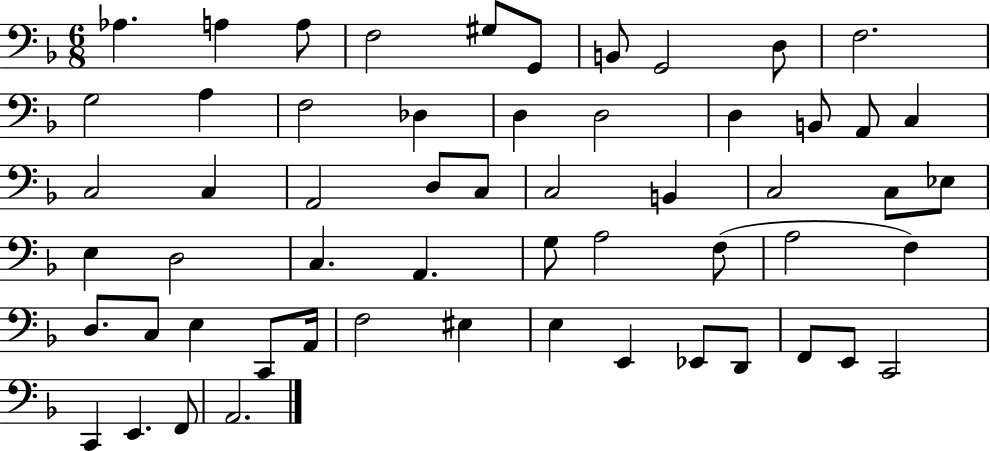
X:1
T:
M:6/8
L:1/8
K:F clef=bass
_A,3 =A,2 =A, | F,4 ^G, =G,, | =B,, G,,4 D, | F,6 |
G,4 A,2 | F,4 _D,2 | D,2 D,4 | D,2 =B,, A,, C,2 |
C,4 C,2 | A,,4 D, C, | C,4 =B,,2 | C,4 C, _E, |
E,2 D,4 | C,3 A,,3 | G, A,4 (F, | A,4 F,2) |
D,3/2 C, E,2 C,, A,,/2 | F,4 ^E,2 | E,2 E,,2 _E,, D,, | F,, E,, C,,4 |
C,,2 E,,3 F,, | A,,6 |]